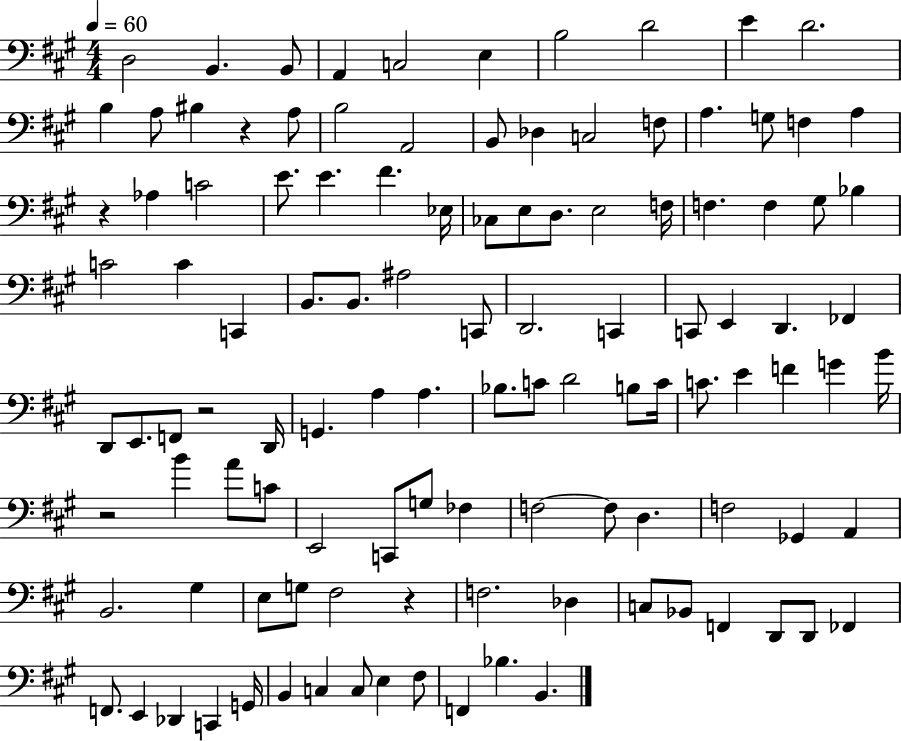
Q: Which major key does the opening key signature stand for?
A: A major